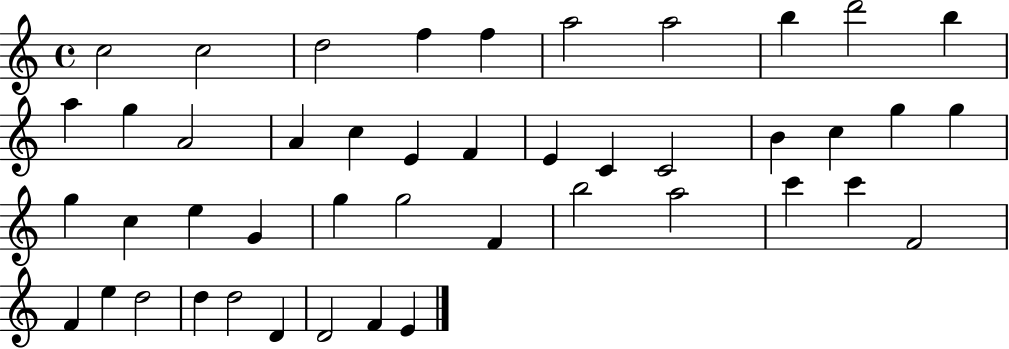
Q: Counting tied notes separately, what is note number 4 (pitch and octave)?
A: F5